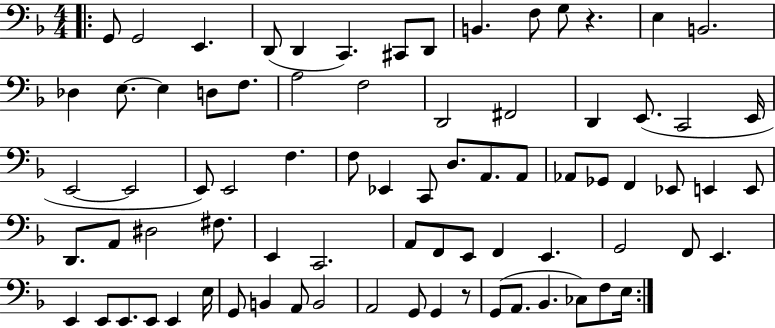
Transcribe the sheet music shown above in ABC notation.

X:1
T:
M:4/4
L:1/8
K:F clef=bass
|: G,, G,,4 E,,3 | (D,, D,,2 C,,3) ^C,, D,, | =B,,3 F, G, z3 | E,2 =B,,6 |
_D,2 E,3/2- E,2 =D, F,3/2 | A,4 F,4 | D,,4 ^F,,4 | D,,2 (E,,3/2 C,,4 E,,/2 |
E,,4- E,,4 | E,,) E,,4 F,3 | F, _E,,2 C,, D,3/2 A,,3/2 A,, | _A,, _G,, F,,2 _E,, =E,,2 =E,, |
D,,3/2 A,, ^D,4 ^F,3/2 | E,,2 C,,6 | A,, F,, E,, F,,2 E,,3 | G,,4 F,, E,,3 |
E,,2 E,, E,,3/2 E,, E,,2 E,/2 | G,, =B,,2 A,, =B,,4 | A,,4 G,, G,,2 z | (G,, A,,3/2 B,,3 _C,) F, E,/2 :|